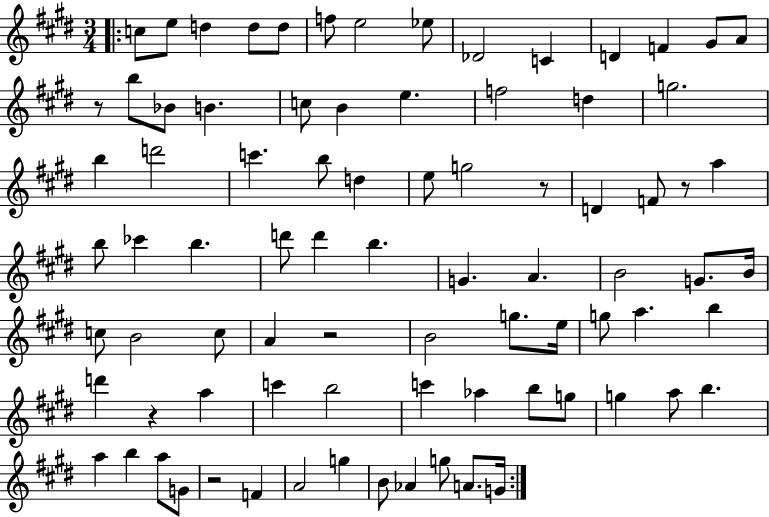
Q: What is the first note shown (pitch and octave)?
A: C5